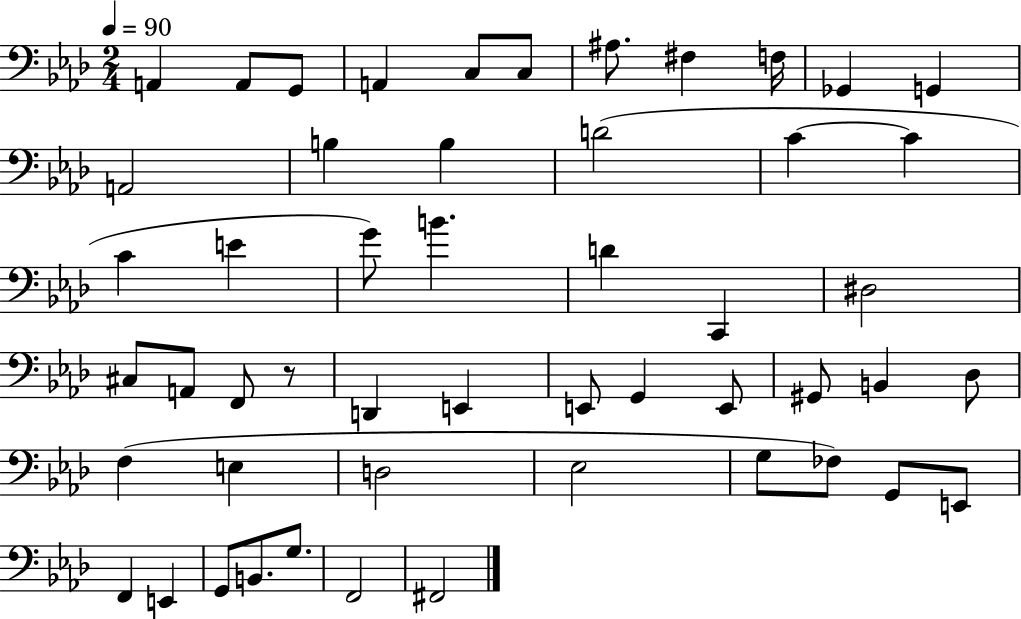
X:1
T:
M:2/4
L:1/8
Q:1/4=90
K:Ab clef=bass
=A,,2 =A,, G,, | =A,,2 C, C, | ^A,3/2 ^F,2 =F,/2 | _G,,2 =G,,2 |
=A,,4 | =B,2 =B,2 | (=D4 | C2- C2 |
C2 =E2 | G) =B3 | =D2 C,,2 | ^D,4 |
^C, =A,, F,, z | =D,,2 =E,,2 | =E,, G,,2 =E,, | ^G,, =B,,2 D, |
(F,2 =E,2 | =D,4 | E,4 | G, _F,) G,, =E,, |
F,,2 =E,,2 | G,, =B,,3/2 G,3/2 | F,,4 | ^F,,4 |]